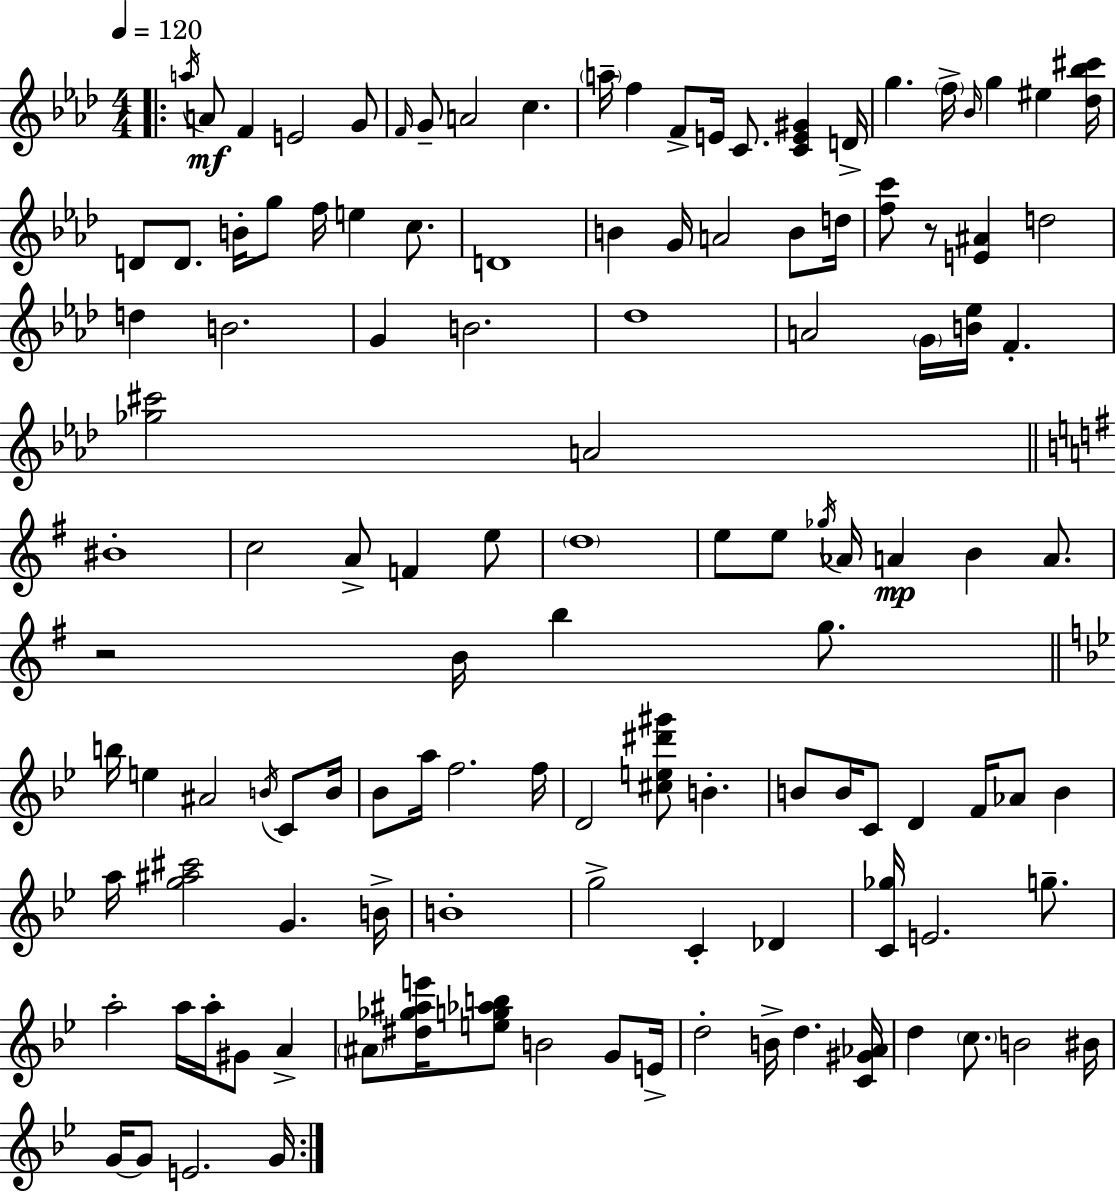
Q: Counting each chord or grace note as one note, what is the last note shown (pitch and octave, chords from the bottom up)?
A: G4